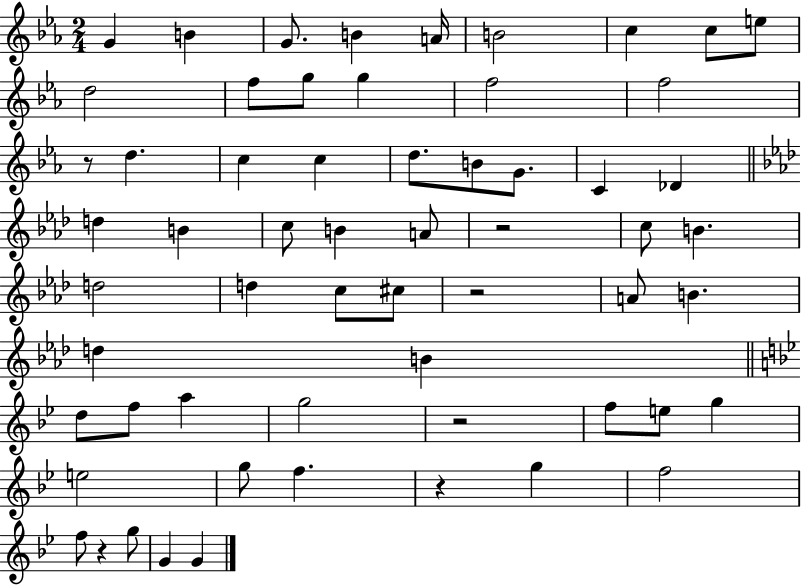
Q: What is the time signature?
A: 2/4